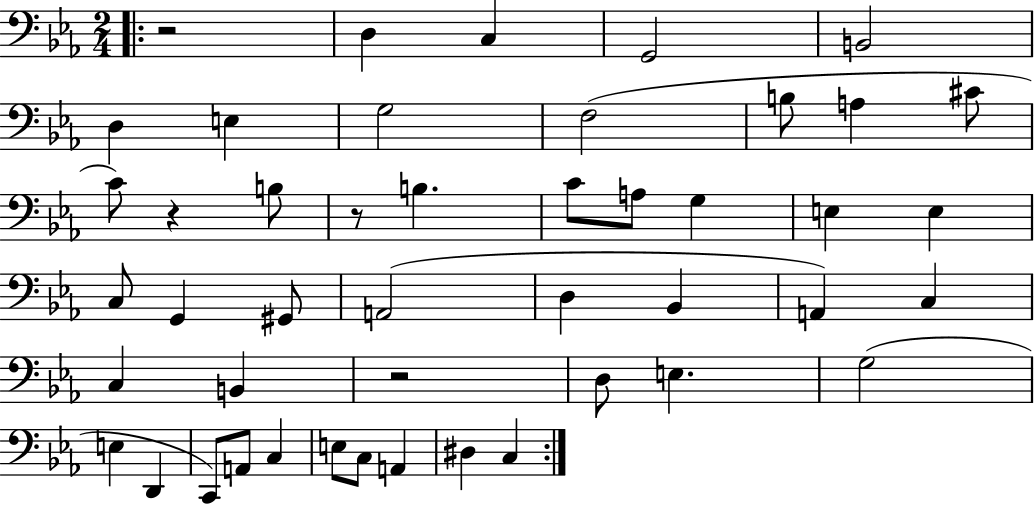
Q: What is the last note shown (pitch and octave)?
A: C3